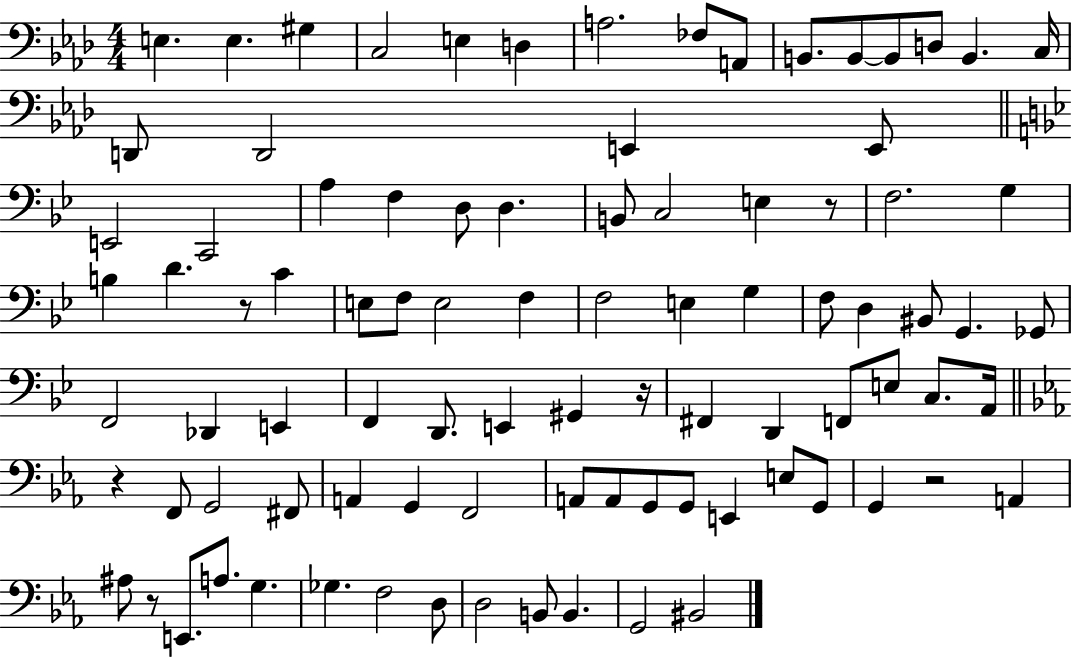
E3/q. E3/q. G#3/q C3/h E3/q D3/q A3/h. Fb3/e A2/e B2/e. B2/e B2/e D3/e B2/q. C3/s D2/e D2/h E2/q E2/e E2/h C2/h A3/q F3/q D3/e D3/q. B2/e C3/h E3/q R/e F3/h. G3/q B3/q D4/q. R/e C4/q E3/e F3/e E3/h F3/q F3/h E3/q G3/q F3/e D3/q B#2/e G2/q. Gb2/e F2/h Db2/q E2/q F2/q D2/e. E2/q G#2/q R/s F#2/q D2/q F2/e E3/e C3/e. A2/s R/q F2/e G2/h F#2/e A2/q G2/q F2/h A2/e A2/e G2/e G2/e E2/q E3/e G2/e G2/q R/h A2/q A#3/e R/e E2/e. A3/e. G3/q. Gb3/q. F3/h D3/e D3/h B2/e B2/q. G2/h B#2/h